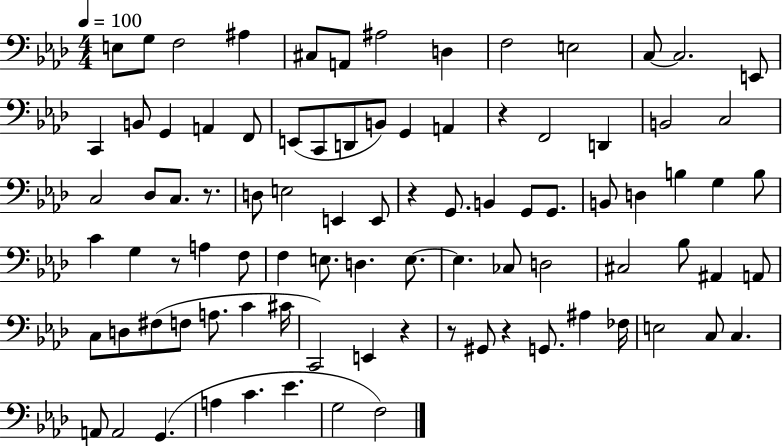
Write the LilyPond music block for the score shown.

{
  \clef bass
  \numericTimeSignature
  \time 4/4
  \key aes \major
  \tempo 4 = 100
  e8 g8 f2 ais4 | cis8 a,8 ais2 d4 | f2 e2 | c8~ c2. e,8 | \break c,4 b,8 g,4 a,4 f,8 | e,8( c,8 d,8 b,8) g,4 a,4 | r4 f,2 d,4 | b,2 c2 | \break c2 des8 c8. r8. | d8 e2 e,4 e,8 | r4 g,8. b,4 g,8 g,8. | b,8 d4 b4 g4 b8 | \break c'4 g4 r8 a4 f8 | f4 e8. d4. e8.~ | e4. ces8 d2 | cis2 bes8 ais,4 a,8 | \break c8 d8 fis8( f8 a8. c'4 cis'16 | c,2) e,4 r4 | r8 gis,8 r4 g,8. ais4 fes16 | e2 c8 c4. | \break a,8 a,2 g,4.( | a4 c'4. ees'4. | g2 f2) | \bar "|."
}